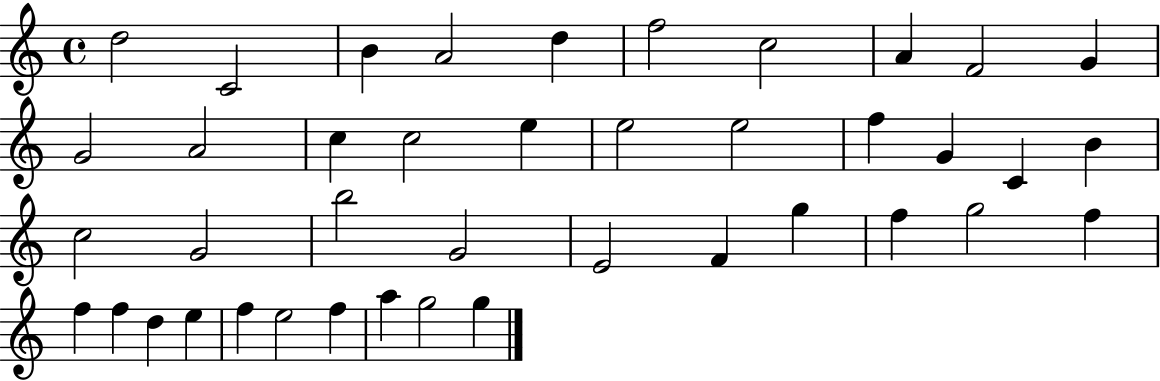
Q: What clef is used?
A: treble